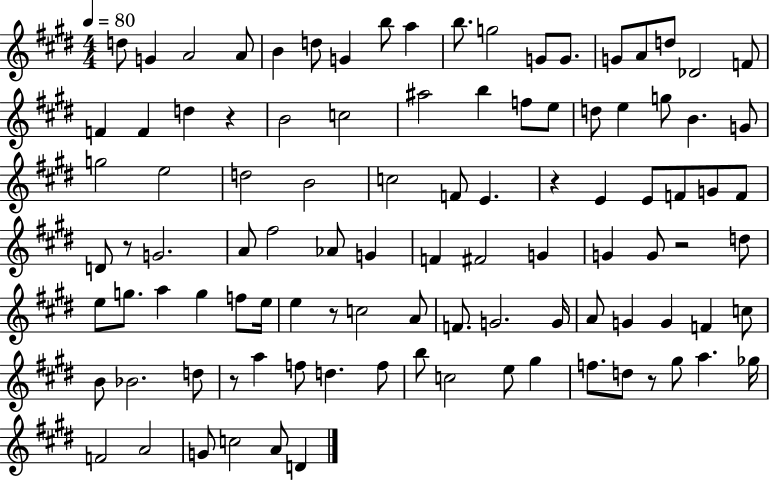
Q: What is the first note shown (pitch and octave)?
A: D5